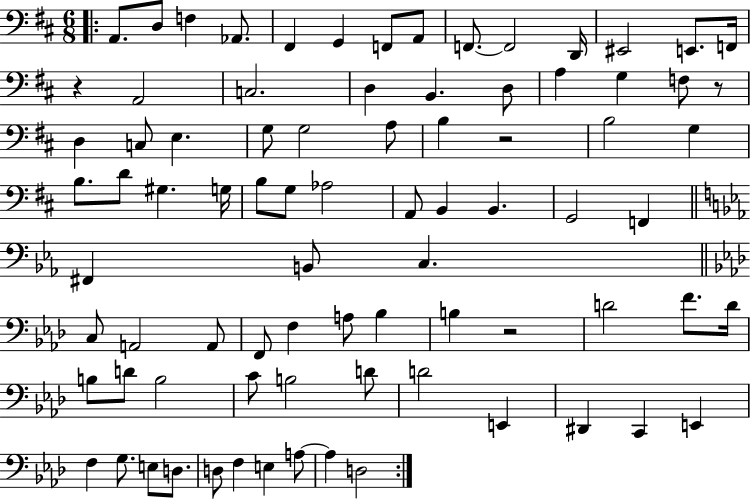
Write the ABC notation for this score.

X:1
T:
M:6/8
L:1/8
K:D clef=bass
|: A,,3/2 D, =F,2 _A,,3/2 | F,,2 G,,2 =F,, A,, | =F,,3/2- =F,,4 D,,/2 | ^E,,4 =E,,3/2 =F,,/2 |
z2 A,,4 | =C,6 | D,2 B,,3 D, | A,2 G,2 =F, z |
D,2 =C, E,3 | G, G,4 A, | B,2 z4 | B,4 G,2 |
B,3/2 D ^G,3 =G,/2 | B, G, _A,4 | A,, B,,2 B,,3 | G,,4 =F,,2 ||
K:Eb clef=bass
^F,,2 =B,, C,3 ||
K:Ab clef=bass
C, =A,,4 =A,, | F,, F,2 =A, B,2 | =B,2 z4 | =D4 F3/2 =D/2 |
=B, =D =B,4 | C =B,4 =D | =D4 =E,,2 | ^D,,2 C,,2 =E,,2 |
F,2 G,3/2 =E, =D,3/2 | =D, F,2 =E,2 =A,- | =A,2 =D,4 :|